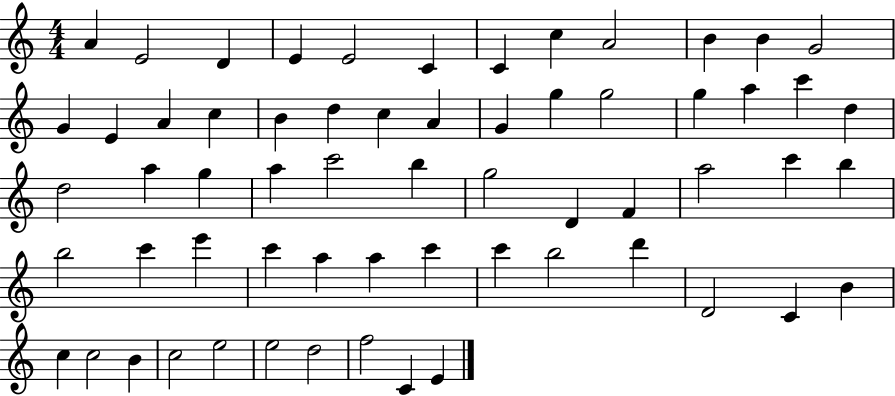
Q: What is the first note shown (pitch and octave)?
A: A4